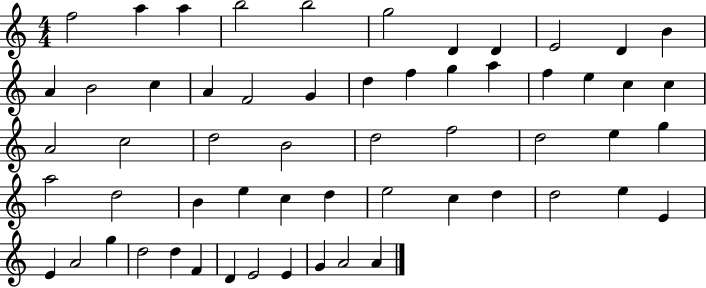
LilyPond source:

{
  \clef treble
  \numericTimeSignature
  \time 4/4
  \key c \major
  f''2 a''4 a''4 | b''2 b''2 | g''2 d'4 d'4 | e'2 d'4 b'4 | \break a'4 b'2 c''4 | a'4 f'2 g'4 | d''4 f''4 g''4 a''4 | f''4 e''4 c''4 c''4 | \break a'2 c''2 | d''2 b'2 | d''2 f''2 | d''2 e''4 g''4 | \break a''2 d''2 | b'4 e''4 c''4 d''4 | e''2 c''4 d''4 | d''2 e''4 e'4 | \break e'4 a'2 g''4 | d''2 d''4 f'4 | d'4 e'2 e'4 | g'4 a'2 a'4 | \break \bar "|."
}